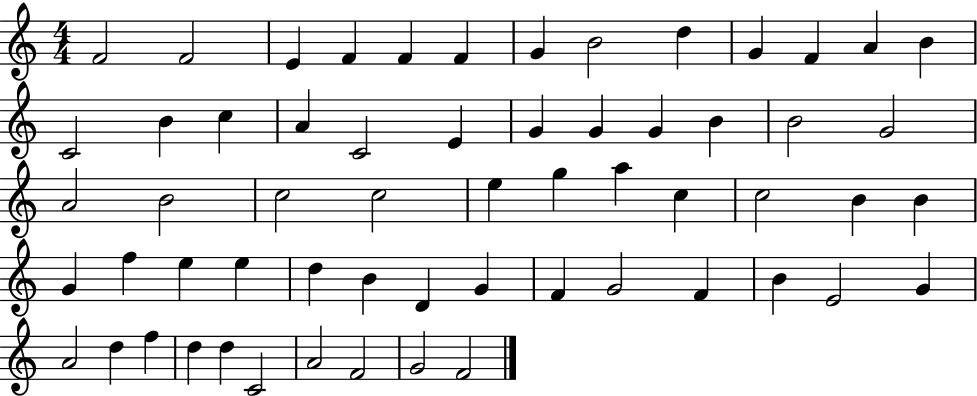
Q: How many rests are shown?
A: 0